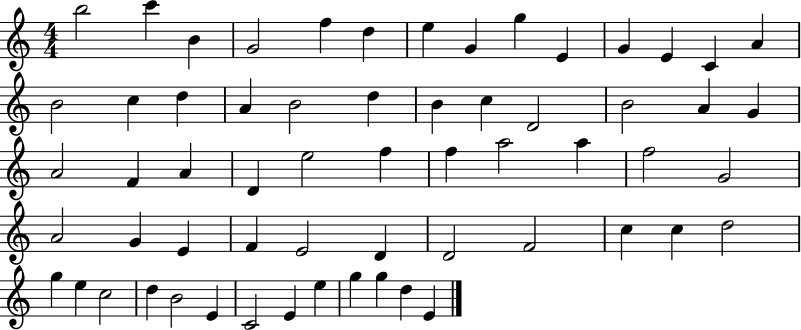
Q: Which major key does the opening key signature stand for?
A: C major